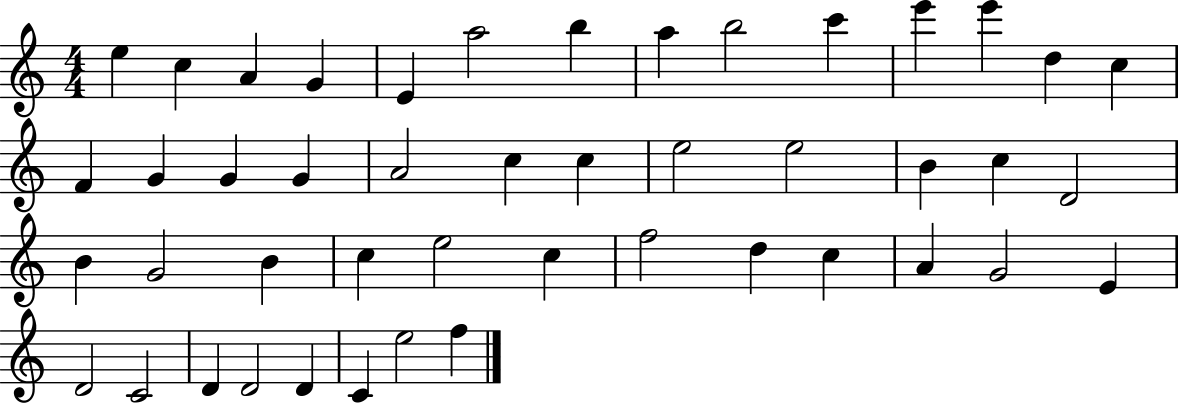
E5/q C5/q A4/q G4/q E4/q A5/h B5/q A5/q B5/h C6/q E6/q E6/q D5/q C5/q F4/q G4/q G4/q G4/q A4/h C5/q C5/q E5/h E5/h B4/q C5/q D4/h B4/q G4/h B4/q C5/q E5/h C5/q F5/h D5/q C5/q A4/q G4/h E4/q D4/h C4/h D4/q D4/h D4/q C4/q E5/h F5/q